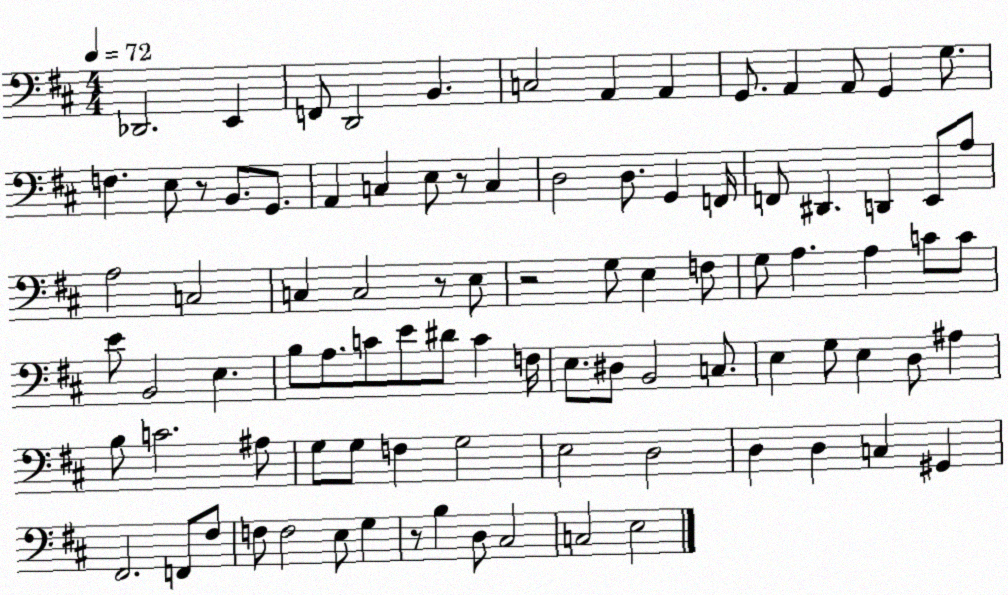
X:1
T:
M:4/4
L:1/8
Q:1/4=72
K:D clef=bass
_D,,6 E,,2 | =F,, D,,4 B,,3 | =C,4 A,,2 A,,2 | G,,3/2 A,,2 A,, G,,2 G,3/2 |
=F,3 E, z B,,3/2 G,,3/2 | A,,2 =C,2 E, z =C,2 | D,4 D,3/2 G,,2 =F,,/2 | =F,, ^D,,3 =D,,2 E,, A, |
A,4 =C,4 | =C,2 =C,4 z E, | z4 G, E,2 =F, | G, A,3 A,2 =C =C |
E B,,4 E,3 | B, A,3/2 =C E ^D =C2 =F,/2 | E,3/2 ^D, B,,4 =C,3/2 | E,2 G, E,2 D, ^A,2 |
B, =C6 ^A, | G, G, =F,2 G,4 | E,4 D,4 | D,2 D,2 =C,2 ^G,,2 |
F,,6 =F,, ^F, | =F, =F,4 E, G,2 | z B,2 D, C,4 | =C,4 E,4 |]